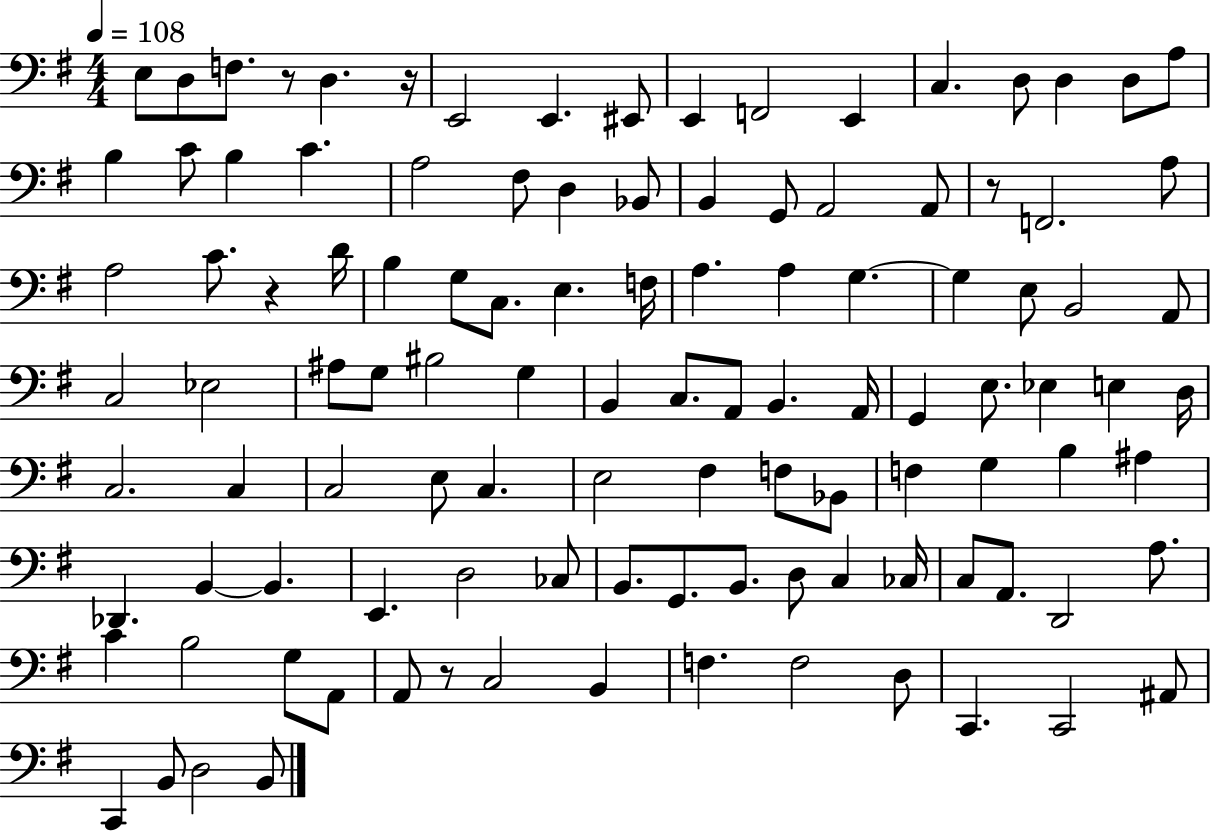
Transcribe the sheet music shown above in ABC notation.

X:1
T:
M:4/4
L:1/8
Q:1/4=108
K:G clef=bass
E, D, =F,3/2 z D,3 z/2 | E,,4 E,,3 ^E,, | E,,2 =F,,4 E,,2 | C,3 D, D,2 D, A, |
B,2 C B,2 C3 | A,4 F, D,2 _B,, | B,,2 G,, A,,4 A,, | z =F,,6 A, |
A,4 C3/2 z2 D/2 | B,2 G, C,3/2 E,3 =F,/2 | A,3 A,2 G,3- | G,2 E, B,,4 A,, |
C,4 _E,4 | ^A, G, ^B,4 G,2 | B,,2 C,3/2 A,, B,,3 A,,/2 | G,,2 E,3/2 _E,2 =E,2 D,/2 |
C,6 C,2 | C,4 E, C,3 | E,4 F,2 =F, _B,, | =F,2 G,2 B,2 ^A,2 |
_D,,3 B,,2- B,,3 | E,,3 D,4 _C, | B,,3/2 G,,3/2 B,,3/2 D, C,2 _C,/2 | C, A,,3/2 D,,4 A,3/2 |
C2 B,4 G, A,, | A,, z C,4 B,,2 | =F,3 =F,4 D, | C,,3 C,,4 ^A,, |
C,,2 B,, D,4 B,, |]